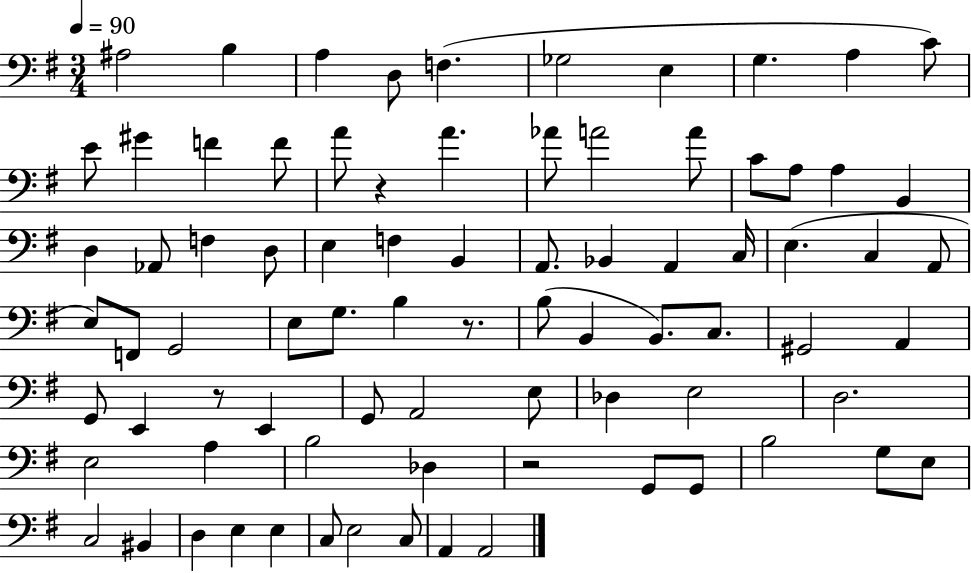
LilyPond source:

{
  \clef bass
  \numericTimeSignature
  \time 3/4
  \key g \major
  \tempo 4 = 90
  ais2 b4 | a4 d8 f4.( | ges2 e4 | g4. a4 c'8) | \break e'8 gis'4 f'4 f'8 | a'8 r4 a'4. | aes'8 a'2 a'8 | c'8 a8 a4 b,4 | \break d4 aes,8 f4 d8 | e4 f4 b,4 | a,8. bes,4 a,4 c16 | e4.( c4 a,8 | \break e8) f,8 g,2 | e8 g8. b4 r8. | b8( b,4 b,8.) c8. | gis,2 a,4 | \break g,8 e,4 r8 e,4 | g,8 a,2 e8 | des4 e2 | d2. | \break e2 a4 | b2 des4 | r2 g,8 g,8 | b2 g8 e8 | \break c2 bis,4 | d4 e4 e4 | c8 e2 c8 | a,4 a,2 | \break \bar "|."
}